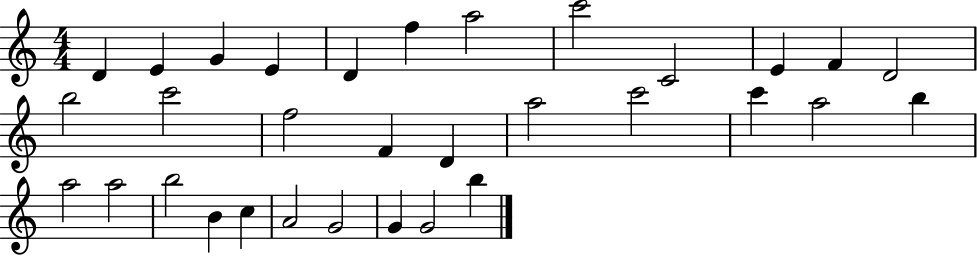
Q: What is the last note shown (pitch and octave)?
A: B5